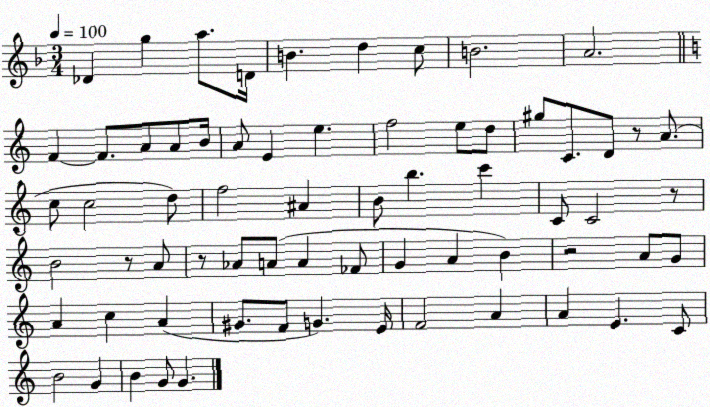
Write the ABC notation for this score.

X:1
T:
M:3/4
L:1/8
Q:1/4=100
K:F
_D2 g2 a3/2 =D/2 | =B3 d2 c | =B6 | A6 ||
K:C
F2- F3/2 A A B/2 | A E2 e3 | f4 e d | ^g C3/2 D z (A3/2 |
c c4 d) | f4 ^A2 | B b3 c'2 | C C4 z |
B4 z A | z _A (=A =A2 _F | G2 A2 B2) | z4 A G |
A2 c2 (A2 | ^G3/2 F =G3) E/2 | F4 A2 | A2 E3 C |
B4 G2 | B2 G G3 |]